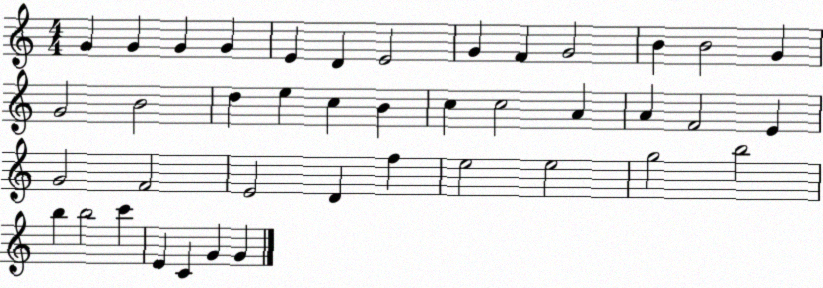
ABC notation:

X:1
T:
M:4/4
L:1/8
K:C
G2 G2 G2 G2 | E2 D2 E4 | G2 F2 G4 | B2 B4 G2 |
G4 B4 | d2 e2 c2 B2 | c2 c4 A2 | A2 F4 E2 |
G4 F4 | E4 D2 f2 | e4 e4 | g4 b4 |
b2 b4 c'2 | E2 C2 G2 G2 |]